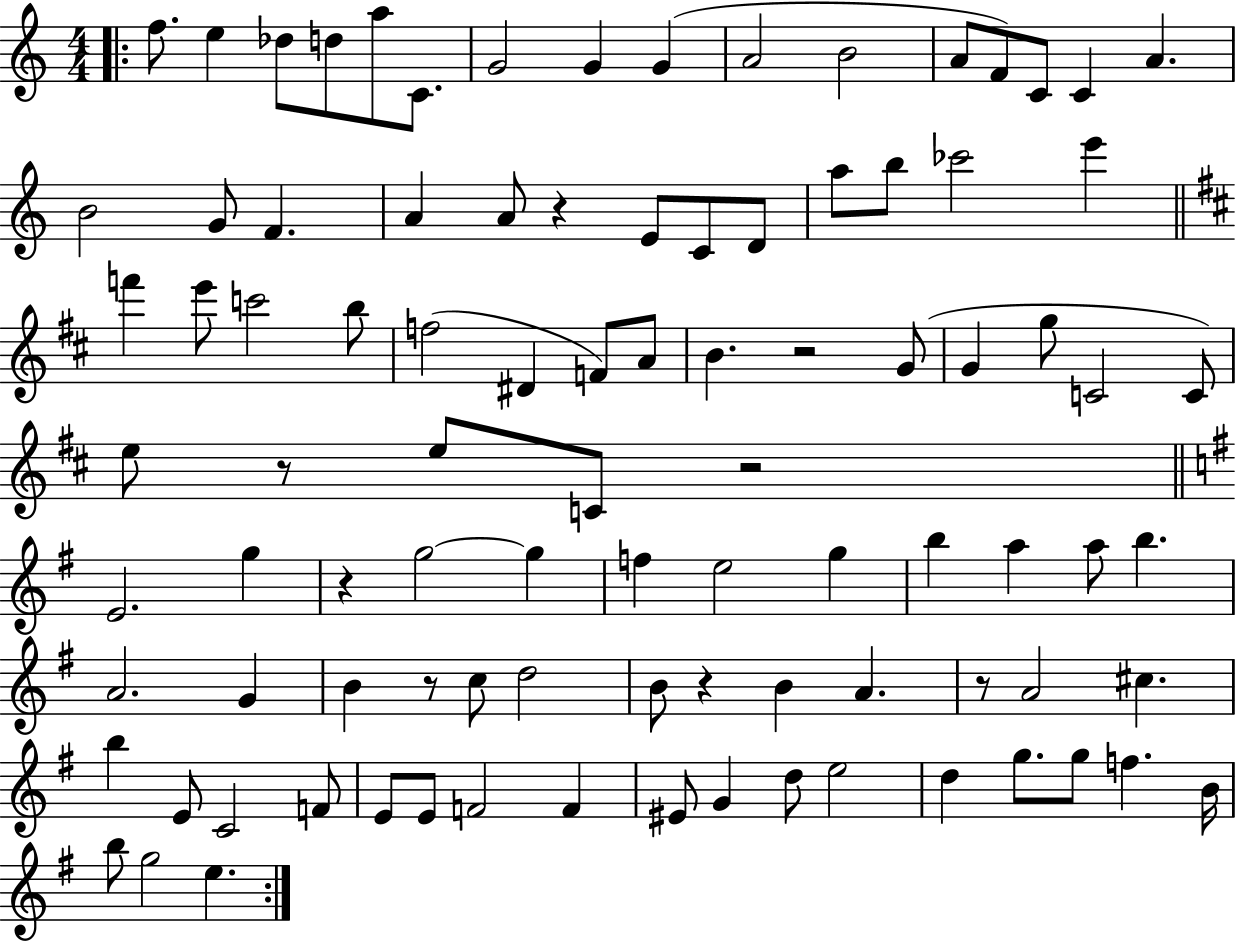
F5/e. E5/q Db5/e D5/e A5/e C4/e. G4/h G4/q G4/q A4/h B4/h A4/e F4/e C4/e C4/q A4/q. B4/h G4/e F4/q. A4/q A4/e R/q E4/e C4/e D4/e A5/e B5/e Cb6/h E6/q F6/q E6/e C6/h B5/e F5/h D#4/q F4/e A4/e B4/q. R/h G4/e G4/q G5/e C4/h C4/e E5/e R/e E5/e C4/e R/h E4/h. G5/q R/q G5/h G5/q F5/q E5/h G5/q B5/q A5/q A5/e B5/q. A4/h. G4/q B4/q R/e C5/e D5/h B4/e R/q B4/q A4/q. R/e A4/h C#5/q. B5/q E4/e C4/h F4/e E4/e E4/e F4/h F4/q E#4/e G4/q D5/e E5/h D5/q G5/e. G5/e F5/q. B4/s B5/e G5/h E5/q.